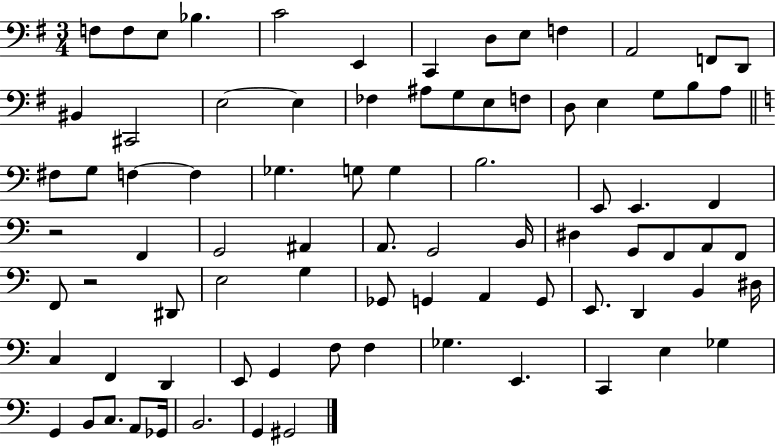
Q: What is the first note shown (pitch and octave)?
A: F3